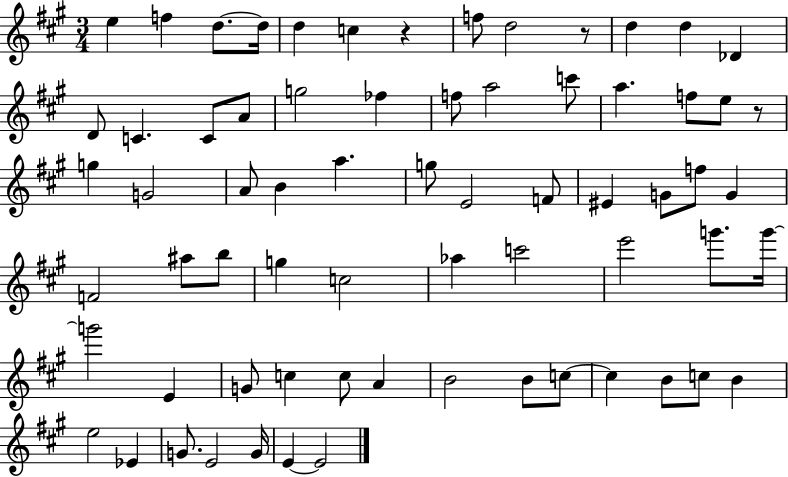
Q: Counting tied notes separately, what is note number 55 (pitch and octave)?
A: C5